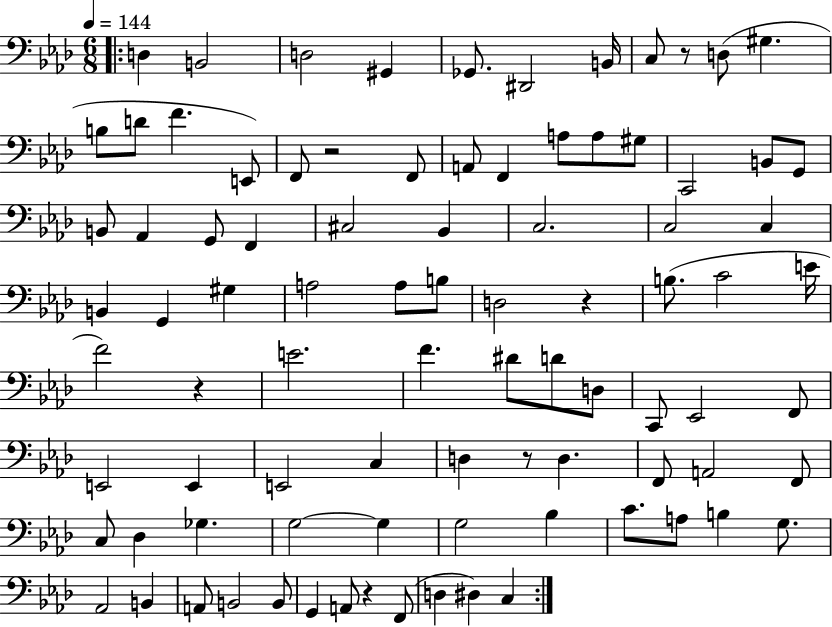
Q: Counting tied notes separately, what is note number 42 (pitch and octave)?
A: C4